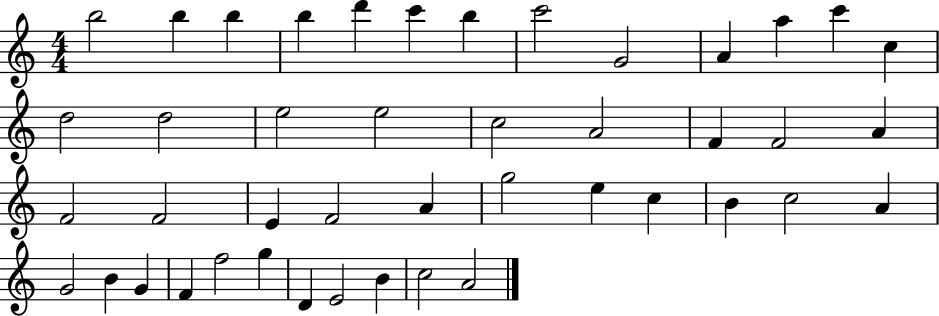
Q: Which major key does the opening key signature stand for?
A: C major